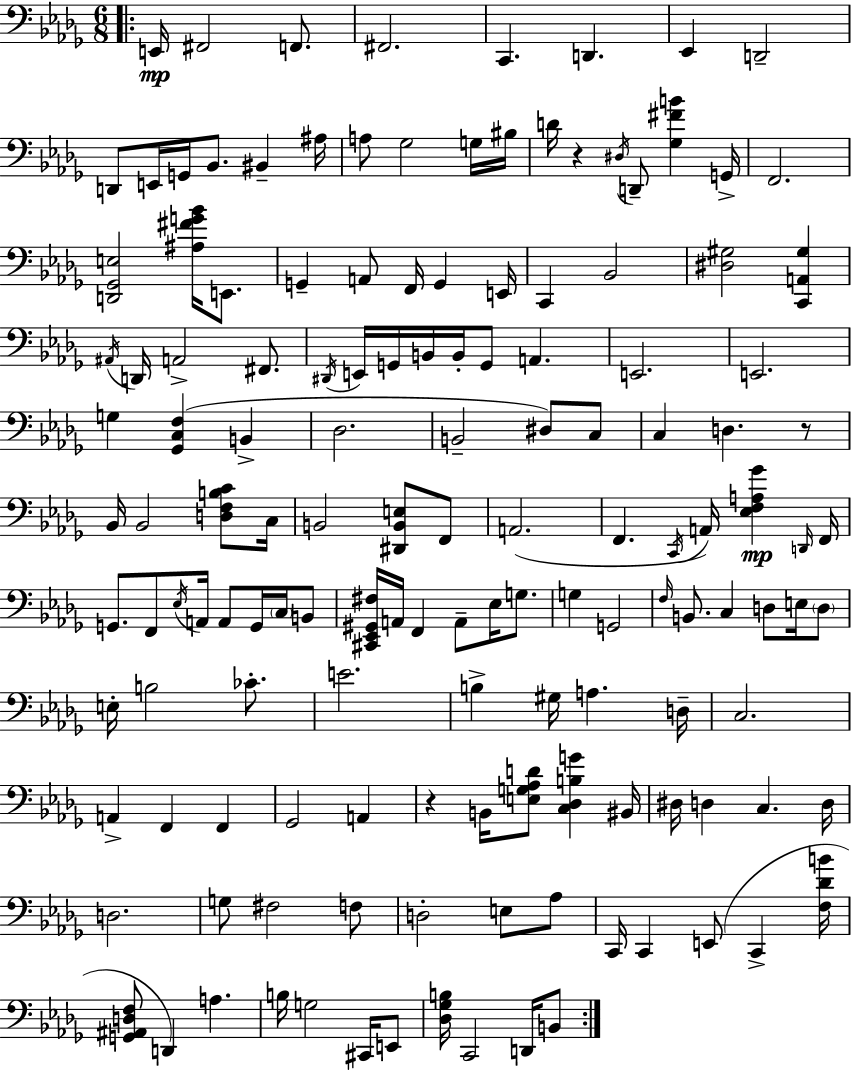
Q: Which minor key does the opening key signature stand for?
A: Bb minor